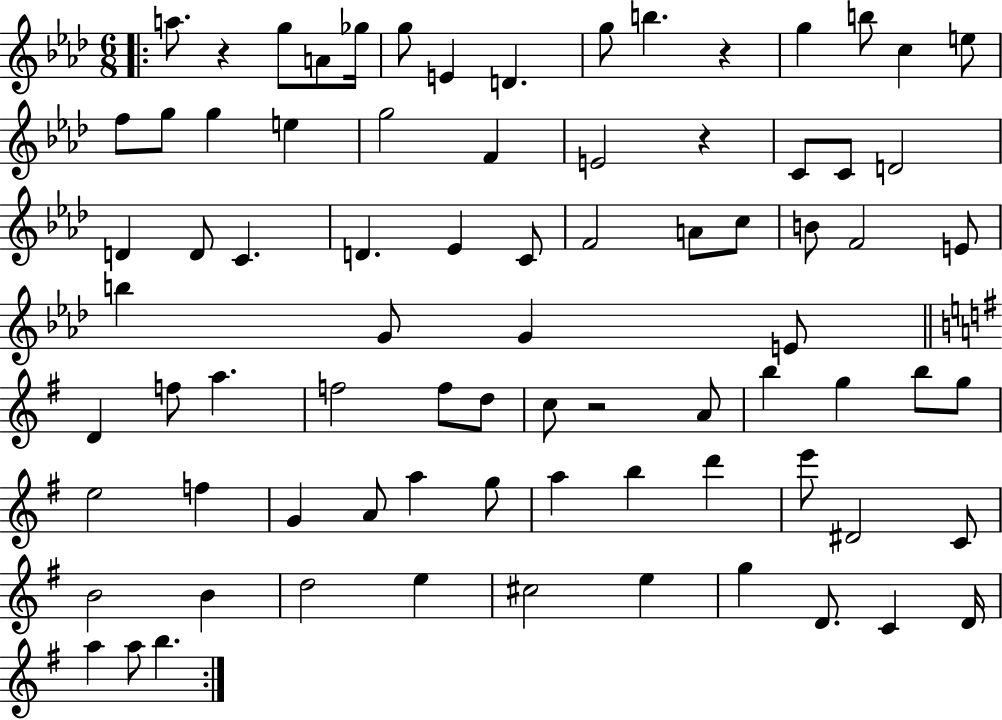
A5/e. R/q G5/e A4/e Gb5/s G5/e E4/q D4/q. G5/e B5/q. R/q G5/q B5/e C5/q E5/e F5/e G5/e G5/q E5/q G5/h F4/q E4/h R/q C4/e C4/e D4/h D4/q D4/e C4/q. D4/q. Eb4/q C4/e F4/h A4/e C5/e B4/e F4/h E4/e B5/q G4/e G4/q E4/e D4/q F5/e A5/q. F5/h F5/e D5/e C5/e R/h A4/e B5/q G5/q B5/e G5/e E5/h F5/q G4/q A4/e A5/q G5/e A5/q B5/q D6/q E6/e D#4/h C4/e B4/h B4/q D5/h E5/q C#5/h E5/q G5/q D4/e. C4/q D4/s A5/q A5/e B5/q.